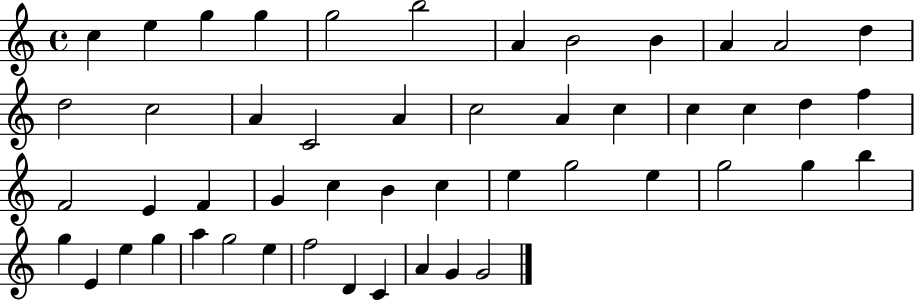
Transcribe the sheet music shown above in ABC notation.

X:1
T:
M:C
L:1/8
K:C
c2 e2 g2 g2 | g4 b4 | A2 B4 B2 | A2 A4 d2 |
d4 c4 | A2 C4 A2 | c4 A2 c2 | c2 c2 d2 f2 |
F4 E2 F2 | G2 c2 B2 c2 | e2 g4 e2 | g4 g2 b2 |
g2 E2 e2 g2 | a2 g4 e2 | f4 D2 C2 | A2 G2 G4 |]